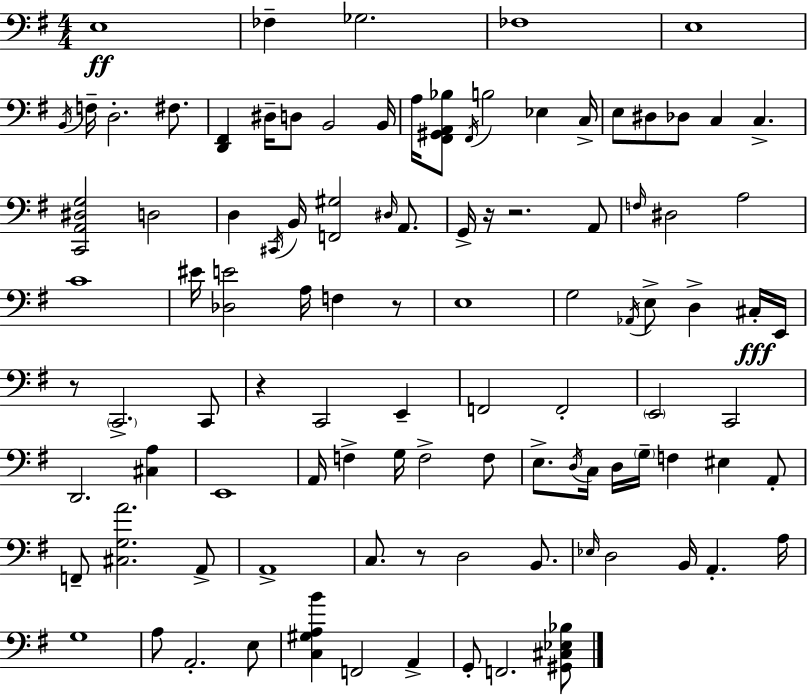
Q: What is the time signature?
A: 4/4